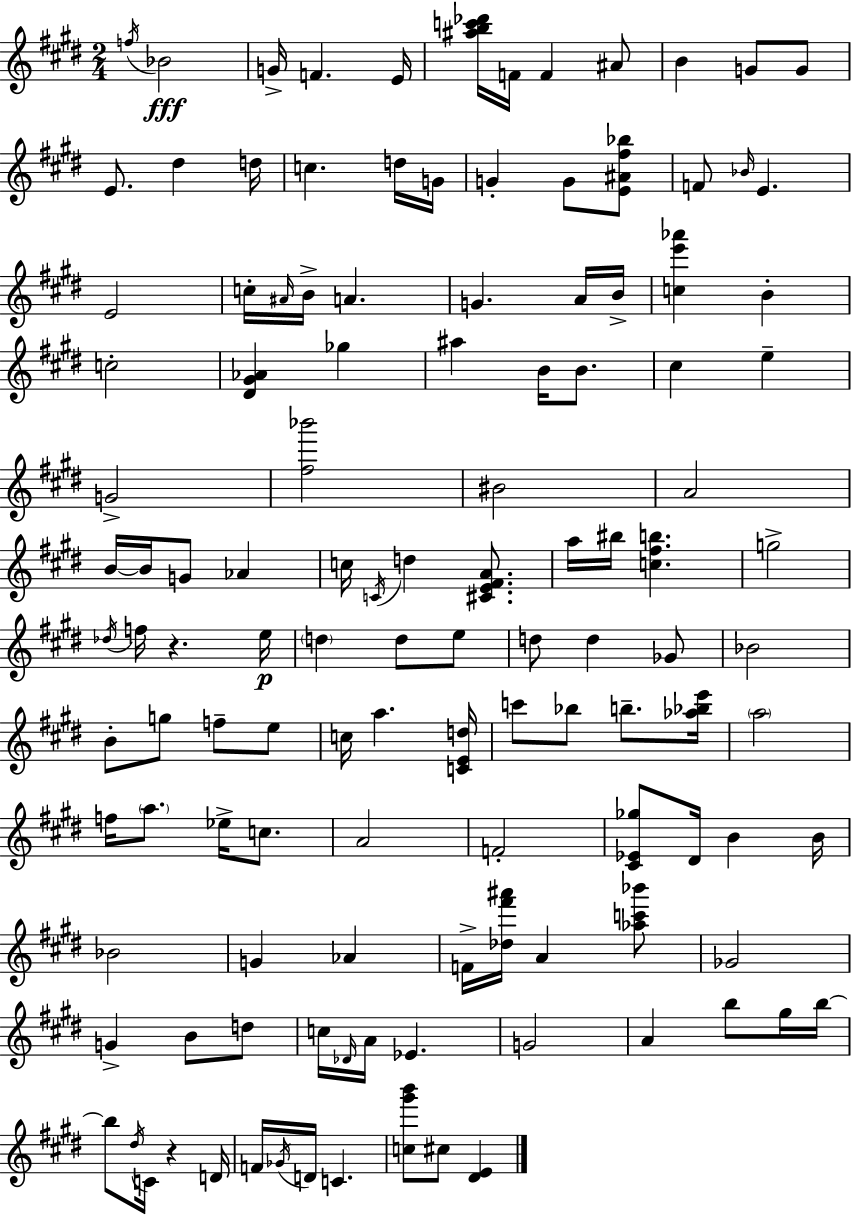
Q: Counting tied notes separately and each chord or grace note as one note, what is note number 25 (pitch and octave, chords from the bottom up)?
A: E4